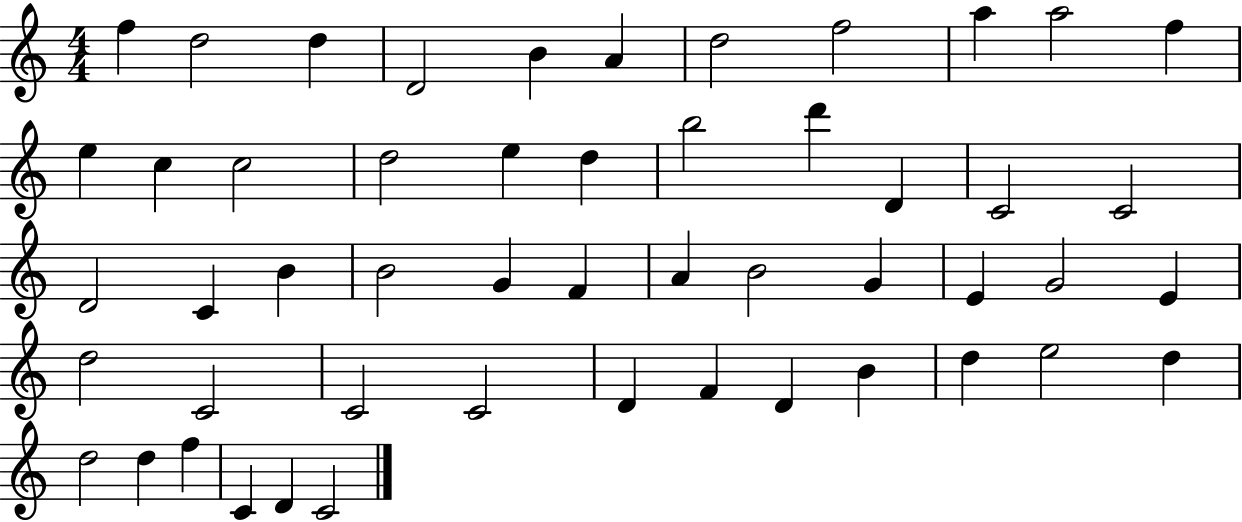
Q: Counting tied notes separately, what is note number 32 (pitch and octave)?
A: E4